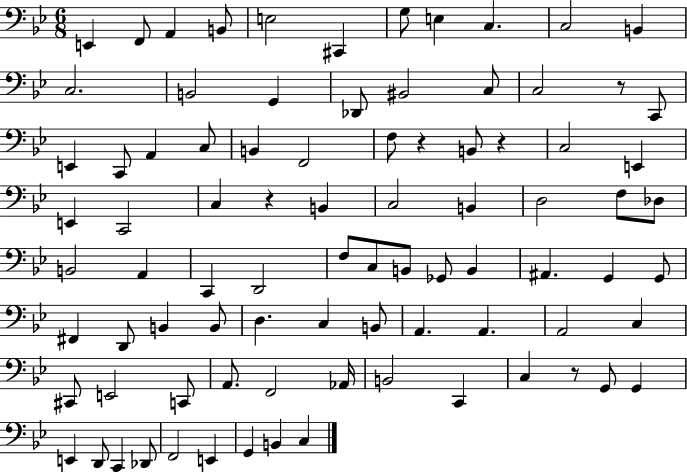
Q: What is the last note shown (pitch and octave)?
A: C3